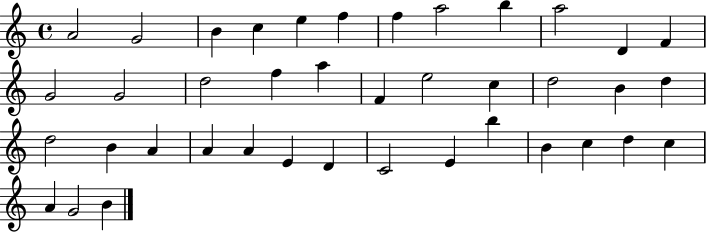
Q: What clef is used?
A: treble